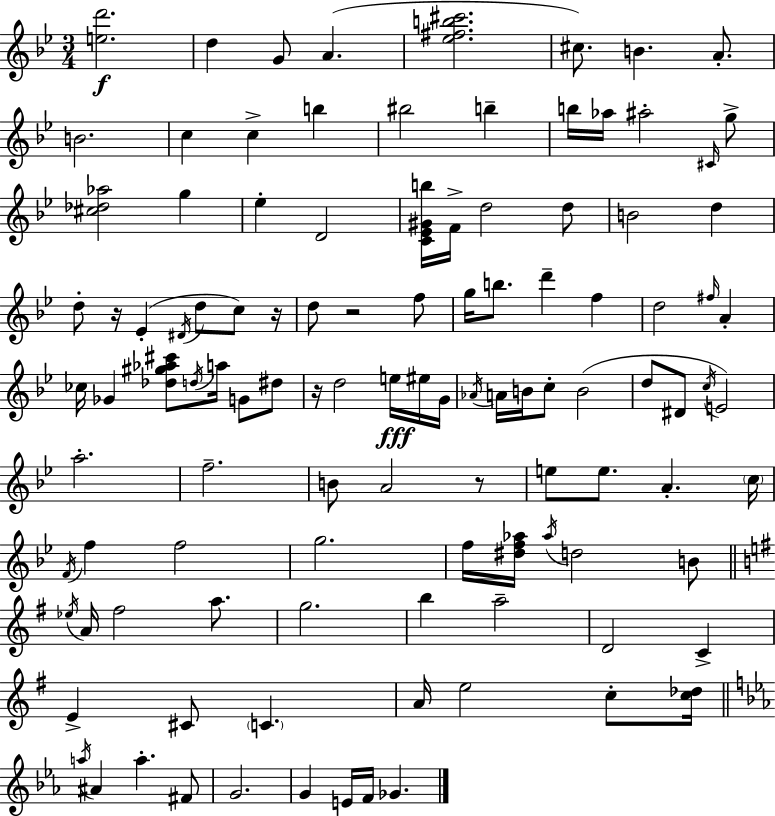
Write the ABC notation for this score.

X:1
T:
M:3/4
L:1/8
K:Bb
!f![=ed']6 | d2 G (A3 | [e^f=b^c']6 | ^c3/2) =B3 .A3/2 |
=B6 | c2 !accent!c2 =b2 | ^b4 !tenuto!=b2 | =b/2 _a/2 .^a4 {^C/2} !accent!g |
[^c_d_a]4 g2 | .e2 D4 | [CE^G=b]/2 !accent!F/2 d4 d | =B4 d2 |
.d z/2 (.E2 {/^D/2} =d c) z/2 | d z4 f | g/2 =b3/2 !tenuto!d'2 f2 | d4 {^f/2} .A2 |
_c/2 _G2 [_d^g_a^c'] {/=d/2} =a/2 =G ^d | z/2 d4 !fff!=e/2 ^e/2 G/2 | {/_A/2} =A/2 =B/2 .c (=B4 | d ^D {/c/2} =E4) |
.a6 | !tenuto!f6 | =B A4 z | =e =e3/2 .A3 c/2 |
{/F/2} f2 f4 | g6 | f/2 [^df_a]/2 {/_a/2} =d4 =B ||
K:G
{/_e/2} A/2 f4 a3/2 | g6 | b2 !tenuto!a4 | D4 !accent!C2 |
!accent!E2 ^C =C3 | A/2 e4 .c [c_d]/2 ||
K:Cm
{/=a/2} ^A2 .=a3 ^F | G6 | G2 =E/2 F/2 _G3 |]